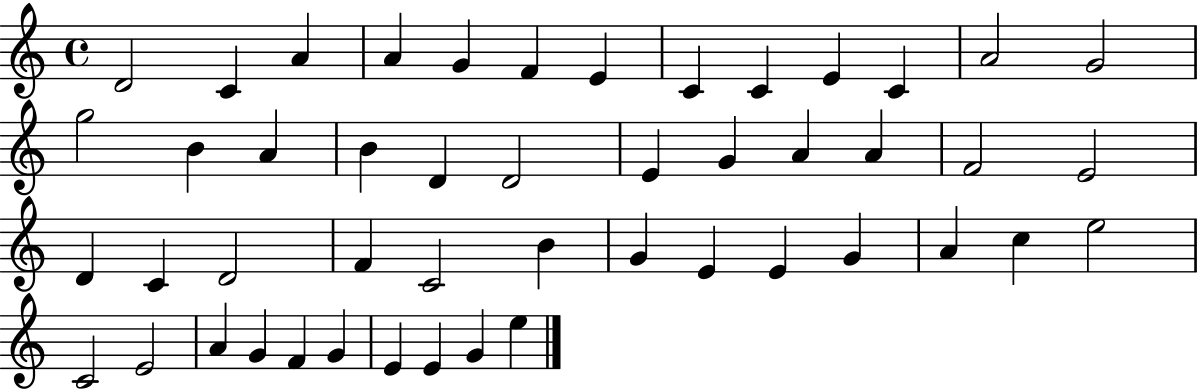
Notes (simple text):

D4/h C4/q A4/q A4/q G4/q F4/q E4/q C4/q C4/q E4/q C4/q A4/h G4/h G5/h B4/q A4/q B4/q D4/q D4/h E4/q G4/q A4/q A4/q F4/h E4/h D4/q C4/q D4/h F4/q C4/h B4/q G4/q E4/q E4/q G4/q A4/q C5/q E5/h C4/h E4/h A4/q G4/q F4/q G4/q E4/q E4/q G4/q E5/q